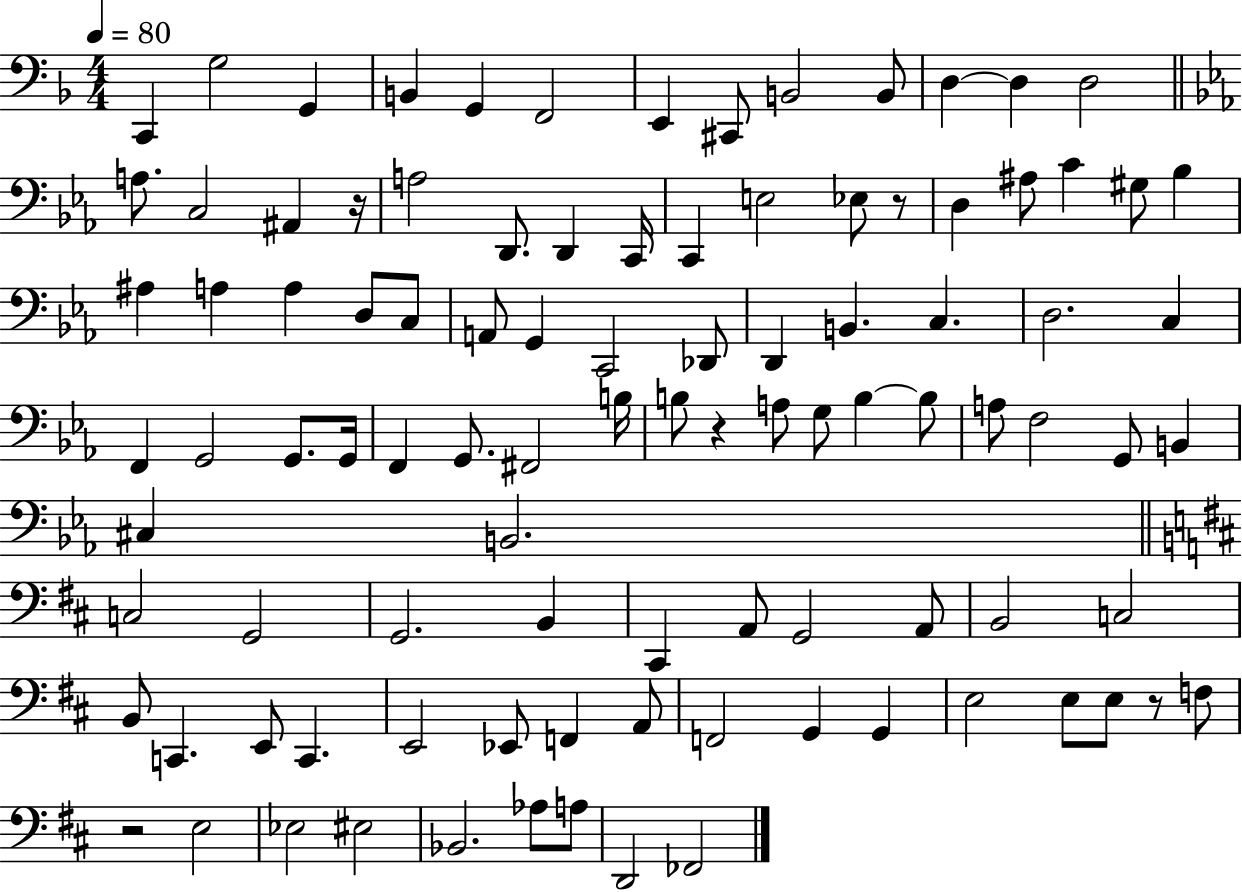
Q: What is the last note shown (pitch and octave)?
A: Fb2